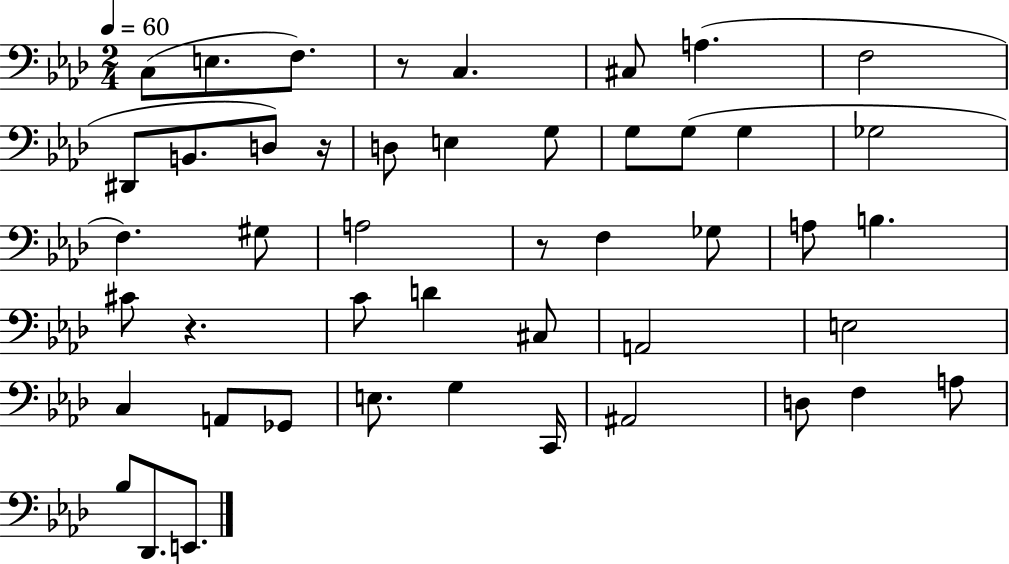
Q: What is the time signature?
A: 2/4